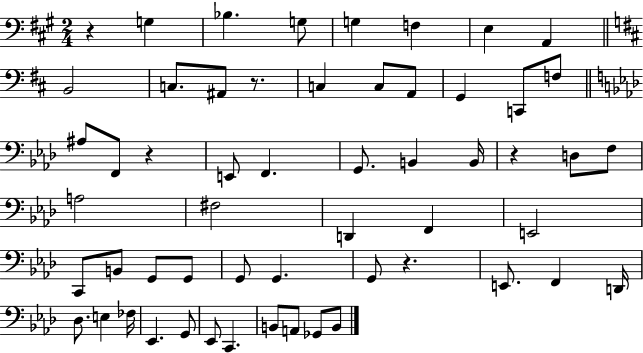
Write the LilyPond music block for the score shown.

{
  \clef bass
  \numericTimeSignature
  \time 2/4
  \key a \major
  r4 g4 | bes4. g8 | g4 f4 | e4 a,4 | \break \bar "||" \break \key b \minor b,2 | c8. ais,8 r8. | c4 c8 a,8 | g,4 c,8 f8 | \break \bar "||" \break \key aes \major ais8 f,8 r4 | e,8 f,4. | g,8. b,4 b,16 | r4 d8 f8 | \break a2 | fis2 | d,4 f,4 | e,2 | \break c,8 b,8 g,8 g,8 | g,8 g,4. | g,8 r4. | e,8. f,4 d,16 | \break des8. e4 fes16 | ees,4. g,8 | ees,8 c,4. | b,8 a,8 ges,8 b,8 | \break \bar "|."
}